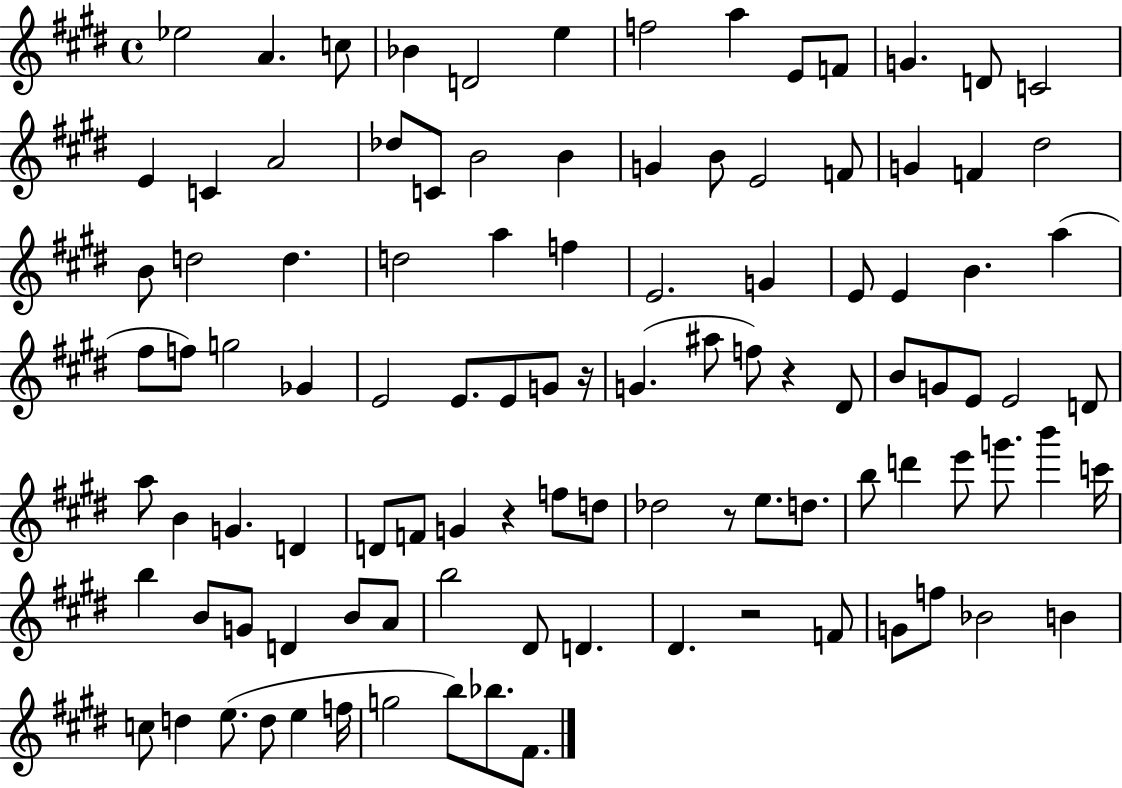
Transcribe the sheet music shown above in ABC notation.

X:1
T:
M:C
L:1/8
K:E
_e4 A3 =c | _B2 =D4 e2 | =f4 a2 E =F | =G3 =D =C4 |
E2 =C2 A4 | _d =C B4 B2 | =G2 B E4 =F | =G2 =F2 d4 |
B =d4 =d3 | =d4 a2 =f2 | E6 =G2 | E E2 B3 (a2 |
f =f) =g4 _G2 | E4 E3/2 E =G z/2 | (=G3 ^a =f) z2 D | B =G E E4 =D |
a B2 =G3 =D2 | =D =F =G2 z2 =f =d | _d4 z e3/2 =d3/2 | b =d'2 e' =g'3/2 b'2 =c'/2 |
b2 B =G =D2 B A | b4 D =D3 | D3 z4 =F | =G =f _B4 =B2 |
=c =d2 (e3/2 =d e2 =f/2 | =g4 b) _b3/2 F3/2 |]